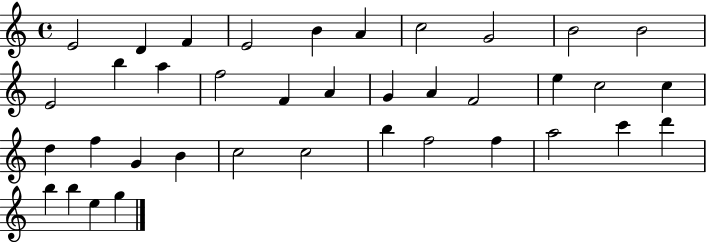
X:1
T:
M:C
L:1/8
K:C
E4 D2 F2 | E4 B2 A2 | c4 G4 | B4 B4 |
E4 b2 a2 | f4 F2 A2 | G2 A2 F4 | e2 c4 c2 |
d2 f2 G2 B2 | c4 c4 | b2 f4 f2 | a4 c'2 d'2 |
b2 b2 e2 g2 |]